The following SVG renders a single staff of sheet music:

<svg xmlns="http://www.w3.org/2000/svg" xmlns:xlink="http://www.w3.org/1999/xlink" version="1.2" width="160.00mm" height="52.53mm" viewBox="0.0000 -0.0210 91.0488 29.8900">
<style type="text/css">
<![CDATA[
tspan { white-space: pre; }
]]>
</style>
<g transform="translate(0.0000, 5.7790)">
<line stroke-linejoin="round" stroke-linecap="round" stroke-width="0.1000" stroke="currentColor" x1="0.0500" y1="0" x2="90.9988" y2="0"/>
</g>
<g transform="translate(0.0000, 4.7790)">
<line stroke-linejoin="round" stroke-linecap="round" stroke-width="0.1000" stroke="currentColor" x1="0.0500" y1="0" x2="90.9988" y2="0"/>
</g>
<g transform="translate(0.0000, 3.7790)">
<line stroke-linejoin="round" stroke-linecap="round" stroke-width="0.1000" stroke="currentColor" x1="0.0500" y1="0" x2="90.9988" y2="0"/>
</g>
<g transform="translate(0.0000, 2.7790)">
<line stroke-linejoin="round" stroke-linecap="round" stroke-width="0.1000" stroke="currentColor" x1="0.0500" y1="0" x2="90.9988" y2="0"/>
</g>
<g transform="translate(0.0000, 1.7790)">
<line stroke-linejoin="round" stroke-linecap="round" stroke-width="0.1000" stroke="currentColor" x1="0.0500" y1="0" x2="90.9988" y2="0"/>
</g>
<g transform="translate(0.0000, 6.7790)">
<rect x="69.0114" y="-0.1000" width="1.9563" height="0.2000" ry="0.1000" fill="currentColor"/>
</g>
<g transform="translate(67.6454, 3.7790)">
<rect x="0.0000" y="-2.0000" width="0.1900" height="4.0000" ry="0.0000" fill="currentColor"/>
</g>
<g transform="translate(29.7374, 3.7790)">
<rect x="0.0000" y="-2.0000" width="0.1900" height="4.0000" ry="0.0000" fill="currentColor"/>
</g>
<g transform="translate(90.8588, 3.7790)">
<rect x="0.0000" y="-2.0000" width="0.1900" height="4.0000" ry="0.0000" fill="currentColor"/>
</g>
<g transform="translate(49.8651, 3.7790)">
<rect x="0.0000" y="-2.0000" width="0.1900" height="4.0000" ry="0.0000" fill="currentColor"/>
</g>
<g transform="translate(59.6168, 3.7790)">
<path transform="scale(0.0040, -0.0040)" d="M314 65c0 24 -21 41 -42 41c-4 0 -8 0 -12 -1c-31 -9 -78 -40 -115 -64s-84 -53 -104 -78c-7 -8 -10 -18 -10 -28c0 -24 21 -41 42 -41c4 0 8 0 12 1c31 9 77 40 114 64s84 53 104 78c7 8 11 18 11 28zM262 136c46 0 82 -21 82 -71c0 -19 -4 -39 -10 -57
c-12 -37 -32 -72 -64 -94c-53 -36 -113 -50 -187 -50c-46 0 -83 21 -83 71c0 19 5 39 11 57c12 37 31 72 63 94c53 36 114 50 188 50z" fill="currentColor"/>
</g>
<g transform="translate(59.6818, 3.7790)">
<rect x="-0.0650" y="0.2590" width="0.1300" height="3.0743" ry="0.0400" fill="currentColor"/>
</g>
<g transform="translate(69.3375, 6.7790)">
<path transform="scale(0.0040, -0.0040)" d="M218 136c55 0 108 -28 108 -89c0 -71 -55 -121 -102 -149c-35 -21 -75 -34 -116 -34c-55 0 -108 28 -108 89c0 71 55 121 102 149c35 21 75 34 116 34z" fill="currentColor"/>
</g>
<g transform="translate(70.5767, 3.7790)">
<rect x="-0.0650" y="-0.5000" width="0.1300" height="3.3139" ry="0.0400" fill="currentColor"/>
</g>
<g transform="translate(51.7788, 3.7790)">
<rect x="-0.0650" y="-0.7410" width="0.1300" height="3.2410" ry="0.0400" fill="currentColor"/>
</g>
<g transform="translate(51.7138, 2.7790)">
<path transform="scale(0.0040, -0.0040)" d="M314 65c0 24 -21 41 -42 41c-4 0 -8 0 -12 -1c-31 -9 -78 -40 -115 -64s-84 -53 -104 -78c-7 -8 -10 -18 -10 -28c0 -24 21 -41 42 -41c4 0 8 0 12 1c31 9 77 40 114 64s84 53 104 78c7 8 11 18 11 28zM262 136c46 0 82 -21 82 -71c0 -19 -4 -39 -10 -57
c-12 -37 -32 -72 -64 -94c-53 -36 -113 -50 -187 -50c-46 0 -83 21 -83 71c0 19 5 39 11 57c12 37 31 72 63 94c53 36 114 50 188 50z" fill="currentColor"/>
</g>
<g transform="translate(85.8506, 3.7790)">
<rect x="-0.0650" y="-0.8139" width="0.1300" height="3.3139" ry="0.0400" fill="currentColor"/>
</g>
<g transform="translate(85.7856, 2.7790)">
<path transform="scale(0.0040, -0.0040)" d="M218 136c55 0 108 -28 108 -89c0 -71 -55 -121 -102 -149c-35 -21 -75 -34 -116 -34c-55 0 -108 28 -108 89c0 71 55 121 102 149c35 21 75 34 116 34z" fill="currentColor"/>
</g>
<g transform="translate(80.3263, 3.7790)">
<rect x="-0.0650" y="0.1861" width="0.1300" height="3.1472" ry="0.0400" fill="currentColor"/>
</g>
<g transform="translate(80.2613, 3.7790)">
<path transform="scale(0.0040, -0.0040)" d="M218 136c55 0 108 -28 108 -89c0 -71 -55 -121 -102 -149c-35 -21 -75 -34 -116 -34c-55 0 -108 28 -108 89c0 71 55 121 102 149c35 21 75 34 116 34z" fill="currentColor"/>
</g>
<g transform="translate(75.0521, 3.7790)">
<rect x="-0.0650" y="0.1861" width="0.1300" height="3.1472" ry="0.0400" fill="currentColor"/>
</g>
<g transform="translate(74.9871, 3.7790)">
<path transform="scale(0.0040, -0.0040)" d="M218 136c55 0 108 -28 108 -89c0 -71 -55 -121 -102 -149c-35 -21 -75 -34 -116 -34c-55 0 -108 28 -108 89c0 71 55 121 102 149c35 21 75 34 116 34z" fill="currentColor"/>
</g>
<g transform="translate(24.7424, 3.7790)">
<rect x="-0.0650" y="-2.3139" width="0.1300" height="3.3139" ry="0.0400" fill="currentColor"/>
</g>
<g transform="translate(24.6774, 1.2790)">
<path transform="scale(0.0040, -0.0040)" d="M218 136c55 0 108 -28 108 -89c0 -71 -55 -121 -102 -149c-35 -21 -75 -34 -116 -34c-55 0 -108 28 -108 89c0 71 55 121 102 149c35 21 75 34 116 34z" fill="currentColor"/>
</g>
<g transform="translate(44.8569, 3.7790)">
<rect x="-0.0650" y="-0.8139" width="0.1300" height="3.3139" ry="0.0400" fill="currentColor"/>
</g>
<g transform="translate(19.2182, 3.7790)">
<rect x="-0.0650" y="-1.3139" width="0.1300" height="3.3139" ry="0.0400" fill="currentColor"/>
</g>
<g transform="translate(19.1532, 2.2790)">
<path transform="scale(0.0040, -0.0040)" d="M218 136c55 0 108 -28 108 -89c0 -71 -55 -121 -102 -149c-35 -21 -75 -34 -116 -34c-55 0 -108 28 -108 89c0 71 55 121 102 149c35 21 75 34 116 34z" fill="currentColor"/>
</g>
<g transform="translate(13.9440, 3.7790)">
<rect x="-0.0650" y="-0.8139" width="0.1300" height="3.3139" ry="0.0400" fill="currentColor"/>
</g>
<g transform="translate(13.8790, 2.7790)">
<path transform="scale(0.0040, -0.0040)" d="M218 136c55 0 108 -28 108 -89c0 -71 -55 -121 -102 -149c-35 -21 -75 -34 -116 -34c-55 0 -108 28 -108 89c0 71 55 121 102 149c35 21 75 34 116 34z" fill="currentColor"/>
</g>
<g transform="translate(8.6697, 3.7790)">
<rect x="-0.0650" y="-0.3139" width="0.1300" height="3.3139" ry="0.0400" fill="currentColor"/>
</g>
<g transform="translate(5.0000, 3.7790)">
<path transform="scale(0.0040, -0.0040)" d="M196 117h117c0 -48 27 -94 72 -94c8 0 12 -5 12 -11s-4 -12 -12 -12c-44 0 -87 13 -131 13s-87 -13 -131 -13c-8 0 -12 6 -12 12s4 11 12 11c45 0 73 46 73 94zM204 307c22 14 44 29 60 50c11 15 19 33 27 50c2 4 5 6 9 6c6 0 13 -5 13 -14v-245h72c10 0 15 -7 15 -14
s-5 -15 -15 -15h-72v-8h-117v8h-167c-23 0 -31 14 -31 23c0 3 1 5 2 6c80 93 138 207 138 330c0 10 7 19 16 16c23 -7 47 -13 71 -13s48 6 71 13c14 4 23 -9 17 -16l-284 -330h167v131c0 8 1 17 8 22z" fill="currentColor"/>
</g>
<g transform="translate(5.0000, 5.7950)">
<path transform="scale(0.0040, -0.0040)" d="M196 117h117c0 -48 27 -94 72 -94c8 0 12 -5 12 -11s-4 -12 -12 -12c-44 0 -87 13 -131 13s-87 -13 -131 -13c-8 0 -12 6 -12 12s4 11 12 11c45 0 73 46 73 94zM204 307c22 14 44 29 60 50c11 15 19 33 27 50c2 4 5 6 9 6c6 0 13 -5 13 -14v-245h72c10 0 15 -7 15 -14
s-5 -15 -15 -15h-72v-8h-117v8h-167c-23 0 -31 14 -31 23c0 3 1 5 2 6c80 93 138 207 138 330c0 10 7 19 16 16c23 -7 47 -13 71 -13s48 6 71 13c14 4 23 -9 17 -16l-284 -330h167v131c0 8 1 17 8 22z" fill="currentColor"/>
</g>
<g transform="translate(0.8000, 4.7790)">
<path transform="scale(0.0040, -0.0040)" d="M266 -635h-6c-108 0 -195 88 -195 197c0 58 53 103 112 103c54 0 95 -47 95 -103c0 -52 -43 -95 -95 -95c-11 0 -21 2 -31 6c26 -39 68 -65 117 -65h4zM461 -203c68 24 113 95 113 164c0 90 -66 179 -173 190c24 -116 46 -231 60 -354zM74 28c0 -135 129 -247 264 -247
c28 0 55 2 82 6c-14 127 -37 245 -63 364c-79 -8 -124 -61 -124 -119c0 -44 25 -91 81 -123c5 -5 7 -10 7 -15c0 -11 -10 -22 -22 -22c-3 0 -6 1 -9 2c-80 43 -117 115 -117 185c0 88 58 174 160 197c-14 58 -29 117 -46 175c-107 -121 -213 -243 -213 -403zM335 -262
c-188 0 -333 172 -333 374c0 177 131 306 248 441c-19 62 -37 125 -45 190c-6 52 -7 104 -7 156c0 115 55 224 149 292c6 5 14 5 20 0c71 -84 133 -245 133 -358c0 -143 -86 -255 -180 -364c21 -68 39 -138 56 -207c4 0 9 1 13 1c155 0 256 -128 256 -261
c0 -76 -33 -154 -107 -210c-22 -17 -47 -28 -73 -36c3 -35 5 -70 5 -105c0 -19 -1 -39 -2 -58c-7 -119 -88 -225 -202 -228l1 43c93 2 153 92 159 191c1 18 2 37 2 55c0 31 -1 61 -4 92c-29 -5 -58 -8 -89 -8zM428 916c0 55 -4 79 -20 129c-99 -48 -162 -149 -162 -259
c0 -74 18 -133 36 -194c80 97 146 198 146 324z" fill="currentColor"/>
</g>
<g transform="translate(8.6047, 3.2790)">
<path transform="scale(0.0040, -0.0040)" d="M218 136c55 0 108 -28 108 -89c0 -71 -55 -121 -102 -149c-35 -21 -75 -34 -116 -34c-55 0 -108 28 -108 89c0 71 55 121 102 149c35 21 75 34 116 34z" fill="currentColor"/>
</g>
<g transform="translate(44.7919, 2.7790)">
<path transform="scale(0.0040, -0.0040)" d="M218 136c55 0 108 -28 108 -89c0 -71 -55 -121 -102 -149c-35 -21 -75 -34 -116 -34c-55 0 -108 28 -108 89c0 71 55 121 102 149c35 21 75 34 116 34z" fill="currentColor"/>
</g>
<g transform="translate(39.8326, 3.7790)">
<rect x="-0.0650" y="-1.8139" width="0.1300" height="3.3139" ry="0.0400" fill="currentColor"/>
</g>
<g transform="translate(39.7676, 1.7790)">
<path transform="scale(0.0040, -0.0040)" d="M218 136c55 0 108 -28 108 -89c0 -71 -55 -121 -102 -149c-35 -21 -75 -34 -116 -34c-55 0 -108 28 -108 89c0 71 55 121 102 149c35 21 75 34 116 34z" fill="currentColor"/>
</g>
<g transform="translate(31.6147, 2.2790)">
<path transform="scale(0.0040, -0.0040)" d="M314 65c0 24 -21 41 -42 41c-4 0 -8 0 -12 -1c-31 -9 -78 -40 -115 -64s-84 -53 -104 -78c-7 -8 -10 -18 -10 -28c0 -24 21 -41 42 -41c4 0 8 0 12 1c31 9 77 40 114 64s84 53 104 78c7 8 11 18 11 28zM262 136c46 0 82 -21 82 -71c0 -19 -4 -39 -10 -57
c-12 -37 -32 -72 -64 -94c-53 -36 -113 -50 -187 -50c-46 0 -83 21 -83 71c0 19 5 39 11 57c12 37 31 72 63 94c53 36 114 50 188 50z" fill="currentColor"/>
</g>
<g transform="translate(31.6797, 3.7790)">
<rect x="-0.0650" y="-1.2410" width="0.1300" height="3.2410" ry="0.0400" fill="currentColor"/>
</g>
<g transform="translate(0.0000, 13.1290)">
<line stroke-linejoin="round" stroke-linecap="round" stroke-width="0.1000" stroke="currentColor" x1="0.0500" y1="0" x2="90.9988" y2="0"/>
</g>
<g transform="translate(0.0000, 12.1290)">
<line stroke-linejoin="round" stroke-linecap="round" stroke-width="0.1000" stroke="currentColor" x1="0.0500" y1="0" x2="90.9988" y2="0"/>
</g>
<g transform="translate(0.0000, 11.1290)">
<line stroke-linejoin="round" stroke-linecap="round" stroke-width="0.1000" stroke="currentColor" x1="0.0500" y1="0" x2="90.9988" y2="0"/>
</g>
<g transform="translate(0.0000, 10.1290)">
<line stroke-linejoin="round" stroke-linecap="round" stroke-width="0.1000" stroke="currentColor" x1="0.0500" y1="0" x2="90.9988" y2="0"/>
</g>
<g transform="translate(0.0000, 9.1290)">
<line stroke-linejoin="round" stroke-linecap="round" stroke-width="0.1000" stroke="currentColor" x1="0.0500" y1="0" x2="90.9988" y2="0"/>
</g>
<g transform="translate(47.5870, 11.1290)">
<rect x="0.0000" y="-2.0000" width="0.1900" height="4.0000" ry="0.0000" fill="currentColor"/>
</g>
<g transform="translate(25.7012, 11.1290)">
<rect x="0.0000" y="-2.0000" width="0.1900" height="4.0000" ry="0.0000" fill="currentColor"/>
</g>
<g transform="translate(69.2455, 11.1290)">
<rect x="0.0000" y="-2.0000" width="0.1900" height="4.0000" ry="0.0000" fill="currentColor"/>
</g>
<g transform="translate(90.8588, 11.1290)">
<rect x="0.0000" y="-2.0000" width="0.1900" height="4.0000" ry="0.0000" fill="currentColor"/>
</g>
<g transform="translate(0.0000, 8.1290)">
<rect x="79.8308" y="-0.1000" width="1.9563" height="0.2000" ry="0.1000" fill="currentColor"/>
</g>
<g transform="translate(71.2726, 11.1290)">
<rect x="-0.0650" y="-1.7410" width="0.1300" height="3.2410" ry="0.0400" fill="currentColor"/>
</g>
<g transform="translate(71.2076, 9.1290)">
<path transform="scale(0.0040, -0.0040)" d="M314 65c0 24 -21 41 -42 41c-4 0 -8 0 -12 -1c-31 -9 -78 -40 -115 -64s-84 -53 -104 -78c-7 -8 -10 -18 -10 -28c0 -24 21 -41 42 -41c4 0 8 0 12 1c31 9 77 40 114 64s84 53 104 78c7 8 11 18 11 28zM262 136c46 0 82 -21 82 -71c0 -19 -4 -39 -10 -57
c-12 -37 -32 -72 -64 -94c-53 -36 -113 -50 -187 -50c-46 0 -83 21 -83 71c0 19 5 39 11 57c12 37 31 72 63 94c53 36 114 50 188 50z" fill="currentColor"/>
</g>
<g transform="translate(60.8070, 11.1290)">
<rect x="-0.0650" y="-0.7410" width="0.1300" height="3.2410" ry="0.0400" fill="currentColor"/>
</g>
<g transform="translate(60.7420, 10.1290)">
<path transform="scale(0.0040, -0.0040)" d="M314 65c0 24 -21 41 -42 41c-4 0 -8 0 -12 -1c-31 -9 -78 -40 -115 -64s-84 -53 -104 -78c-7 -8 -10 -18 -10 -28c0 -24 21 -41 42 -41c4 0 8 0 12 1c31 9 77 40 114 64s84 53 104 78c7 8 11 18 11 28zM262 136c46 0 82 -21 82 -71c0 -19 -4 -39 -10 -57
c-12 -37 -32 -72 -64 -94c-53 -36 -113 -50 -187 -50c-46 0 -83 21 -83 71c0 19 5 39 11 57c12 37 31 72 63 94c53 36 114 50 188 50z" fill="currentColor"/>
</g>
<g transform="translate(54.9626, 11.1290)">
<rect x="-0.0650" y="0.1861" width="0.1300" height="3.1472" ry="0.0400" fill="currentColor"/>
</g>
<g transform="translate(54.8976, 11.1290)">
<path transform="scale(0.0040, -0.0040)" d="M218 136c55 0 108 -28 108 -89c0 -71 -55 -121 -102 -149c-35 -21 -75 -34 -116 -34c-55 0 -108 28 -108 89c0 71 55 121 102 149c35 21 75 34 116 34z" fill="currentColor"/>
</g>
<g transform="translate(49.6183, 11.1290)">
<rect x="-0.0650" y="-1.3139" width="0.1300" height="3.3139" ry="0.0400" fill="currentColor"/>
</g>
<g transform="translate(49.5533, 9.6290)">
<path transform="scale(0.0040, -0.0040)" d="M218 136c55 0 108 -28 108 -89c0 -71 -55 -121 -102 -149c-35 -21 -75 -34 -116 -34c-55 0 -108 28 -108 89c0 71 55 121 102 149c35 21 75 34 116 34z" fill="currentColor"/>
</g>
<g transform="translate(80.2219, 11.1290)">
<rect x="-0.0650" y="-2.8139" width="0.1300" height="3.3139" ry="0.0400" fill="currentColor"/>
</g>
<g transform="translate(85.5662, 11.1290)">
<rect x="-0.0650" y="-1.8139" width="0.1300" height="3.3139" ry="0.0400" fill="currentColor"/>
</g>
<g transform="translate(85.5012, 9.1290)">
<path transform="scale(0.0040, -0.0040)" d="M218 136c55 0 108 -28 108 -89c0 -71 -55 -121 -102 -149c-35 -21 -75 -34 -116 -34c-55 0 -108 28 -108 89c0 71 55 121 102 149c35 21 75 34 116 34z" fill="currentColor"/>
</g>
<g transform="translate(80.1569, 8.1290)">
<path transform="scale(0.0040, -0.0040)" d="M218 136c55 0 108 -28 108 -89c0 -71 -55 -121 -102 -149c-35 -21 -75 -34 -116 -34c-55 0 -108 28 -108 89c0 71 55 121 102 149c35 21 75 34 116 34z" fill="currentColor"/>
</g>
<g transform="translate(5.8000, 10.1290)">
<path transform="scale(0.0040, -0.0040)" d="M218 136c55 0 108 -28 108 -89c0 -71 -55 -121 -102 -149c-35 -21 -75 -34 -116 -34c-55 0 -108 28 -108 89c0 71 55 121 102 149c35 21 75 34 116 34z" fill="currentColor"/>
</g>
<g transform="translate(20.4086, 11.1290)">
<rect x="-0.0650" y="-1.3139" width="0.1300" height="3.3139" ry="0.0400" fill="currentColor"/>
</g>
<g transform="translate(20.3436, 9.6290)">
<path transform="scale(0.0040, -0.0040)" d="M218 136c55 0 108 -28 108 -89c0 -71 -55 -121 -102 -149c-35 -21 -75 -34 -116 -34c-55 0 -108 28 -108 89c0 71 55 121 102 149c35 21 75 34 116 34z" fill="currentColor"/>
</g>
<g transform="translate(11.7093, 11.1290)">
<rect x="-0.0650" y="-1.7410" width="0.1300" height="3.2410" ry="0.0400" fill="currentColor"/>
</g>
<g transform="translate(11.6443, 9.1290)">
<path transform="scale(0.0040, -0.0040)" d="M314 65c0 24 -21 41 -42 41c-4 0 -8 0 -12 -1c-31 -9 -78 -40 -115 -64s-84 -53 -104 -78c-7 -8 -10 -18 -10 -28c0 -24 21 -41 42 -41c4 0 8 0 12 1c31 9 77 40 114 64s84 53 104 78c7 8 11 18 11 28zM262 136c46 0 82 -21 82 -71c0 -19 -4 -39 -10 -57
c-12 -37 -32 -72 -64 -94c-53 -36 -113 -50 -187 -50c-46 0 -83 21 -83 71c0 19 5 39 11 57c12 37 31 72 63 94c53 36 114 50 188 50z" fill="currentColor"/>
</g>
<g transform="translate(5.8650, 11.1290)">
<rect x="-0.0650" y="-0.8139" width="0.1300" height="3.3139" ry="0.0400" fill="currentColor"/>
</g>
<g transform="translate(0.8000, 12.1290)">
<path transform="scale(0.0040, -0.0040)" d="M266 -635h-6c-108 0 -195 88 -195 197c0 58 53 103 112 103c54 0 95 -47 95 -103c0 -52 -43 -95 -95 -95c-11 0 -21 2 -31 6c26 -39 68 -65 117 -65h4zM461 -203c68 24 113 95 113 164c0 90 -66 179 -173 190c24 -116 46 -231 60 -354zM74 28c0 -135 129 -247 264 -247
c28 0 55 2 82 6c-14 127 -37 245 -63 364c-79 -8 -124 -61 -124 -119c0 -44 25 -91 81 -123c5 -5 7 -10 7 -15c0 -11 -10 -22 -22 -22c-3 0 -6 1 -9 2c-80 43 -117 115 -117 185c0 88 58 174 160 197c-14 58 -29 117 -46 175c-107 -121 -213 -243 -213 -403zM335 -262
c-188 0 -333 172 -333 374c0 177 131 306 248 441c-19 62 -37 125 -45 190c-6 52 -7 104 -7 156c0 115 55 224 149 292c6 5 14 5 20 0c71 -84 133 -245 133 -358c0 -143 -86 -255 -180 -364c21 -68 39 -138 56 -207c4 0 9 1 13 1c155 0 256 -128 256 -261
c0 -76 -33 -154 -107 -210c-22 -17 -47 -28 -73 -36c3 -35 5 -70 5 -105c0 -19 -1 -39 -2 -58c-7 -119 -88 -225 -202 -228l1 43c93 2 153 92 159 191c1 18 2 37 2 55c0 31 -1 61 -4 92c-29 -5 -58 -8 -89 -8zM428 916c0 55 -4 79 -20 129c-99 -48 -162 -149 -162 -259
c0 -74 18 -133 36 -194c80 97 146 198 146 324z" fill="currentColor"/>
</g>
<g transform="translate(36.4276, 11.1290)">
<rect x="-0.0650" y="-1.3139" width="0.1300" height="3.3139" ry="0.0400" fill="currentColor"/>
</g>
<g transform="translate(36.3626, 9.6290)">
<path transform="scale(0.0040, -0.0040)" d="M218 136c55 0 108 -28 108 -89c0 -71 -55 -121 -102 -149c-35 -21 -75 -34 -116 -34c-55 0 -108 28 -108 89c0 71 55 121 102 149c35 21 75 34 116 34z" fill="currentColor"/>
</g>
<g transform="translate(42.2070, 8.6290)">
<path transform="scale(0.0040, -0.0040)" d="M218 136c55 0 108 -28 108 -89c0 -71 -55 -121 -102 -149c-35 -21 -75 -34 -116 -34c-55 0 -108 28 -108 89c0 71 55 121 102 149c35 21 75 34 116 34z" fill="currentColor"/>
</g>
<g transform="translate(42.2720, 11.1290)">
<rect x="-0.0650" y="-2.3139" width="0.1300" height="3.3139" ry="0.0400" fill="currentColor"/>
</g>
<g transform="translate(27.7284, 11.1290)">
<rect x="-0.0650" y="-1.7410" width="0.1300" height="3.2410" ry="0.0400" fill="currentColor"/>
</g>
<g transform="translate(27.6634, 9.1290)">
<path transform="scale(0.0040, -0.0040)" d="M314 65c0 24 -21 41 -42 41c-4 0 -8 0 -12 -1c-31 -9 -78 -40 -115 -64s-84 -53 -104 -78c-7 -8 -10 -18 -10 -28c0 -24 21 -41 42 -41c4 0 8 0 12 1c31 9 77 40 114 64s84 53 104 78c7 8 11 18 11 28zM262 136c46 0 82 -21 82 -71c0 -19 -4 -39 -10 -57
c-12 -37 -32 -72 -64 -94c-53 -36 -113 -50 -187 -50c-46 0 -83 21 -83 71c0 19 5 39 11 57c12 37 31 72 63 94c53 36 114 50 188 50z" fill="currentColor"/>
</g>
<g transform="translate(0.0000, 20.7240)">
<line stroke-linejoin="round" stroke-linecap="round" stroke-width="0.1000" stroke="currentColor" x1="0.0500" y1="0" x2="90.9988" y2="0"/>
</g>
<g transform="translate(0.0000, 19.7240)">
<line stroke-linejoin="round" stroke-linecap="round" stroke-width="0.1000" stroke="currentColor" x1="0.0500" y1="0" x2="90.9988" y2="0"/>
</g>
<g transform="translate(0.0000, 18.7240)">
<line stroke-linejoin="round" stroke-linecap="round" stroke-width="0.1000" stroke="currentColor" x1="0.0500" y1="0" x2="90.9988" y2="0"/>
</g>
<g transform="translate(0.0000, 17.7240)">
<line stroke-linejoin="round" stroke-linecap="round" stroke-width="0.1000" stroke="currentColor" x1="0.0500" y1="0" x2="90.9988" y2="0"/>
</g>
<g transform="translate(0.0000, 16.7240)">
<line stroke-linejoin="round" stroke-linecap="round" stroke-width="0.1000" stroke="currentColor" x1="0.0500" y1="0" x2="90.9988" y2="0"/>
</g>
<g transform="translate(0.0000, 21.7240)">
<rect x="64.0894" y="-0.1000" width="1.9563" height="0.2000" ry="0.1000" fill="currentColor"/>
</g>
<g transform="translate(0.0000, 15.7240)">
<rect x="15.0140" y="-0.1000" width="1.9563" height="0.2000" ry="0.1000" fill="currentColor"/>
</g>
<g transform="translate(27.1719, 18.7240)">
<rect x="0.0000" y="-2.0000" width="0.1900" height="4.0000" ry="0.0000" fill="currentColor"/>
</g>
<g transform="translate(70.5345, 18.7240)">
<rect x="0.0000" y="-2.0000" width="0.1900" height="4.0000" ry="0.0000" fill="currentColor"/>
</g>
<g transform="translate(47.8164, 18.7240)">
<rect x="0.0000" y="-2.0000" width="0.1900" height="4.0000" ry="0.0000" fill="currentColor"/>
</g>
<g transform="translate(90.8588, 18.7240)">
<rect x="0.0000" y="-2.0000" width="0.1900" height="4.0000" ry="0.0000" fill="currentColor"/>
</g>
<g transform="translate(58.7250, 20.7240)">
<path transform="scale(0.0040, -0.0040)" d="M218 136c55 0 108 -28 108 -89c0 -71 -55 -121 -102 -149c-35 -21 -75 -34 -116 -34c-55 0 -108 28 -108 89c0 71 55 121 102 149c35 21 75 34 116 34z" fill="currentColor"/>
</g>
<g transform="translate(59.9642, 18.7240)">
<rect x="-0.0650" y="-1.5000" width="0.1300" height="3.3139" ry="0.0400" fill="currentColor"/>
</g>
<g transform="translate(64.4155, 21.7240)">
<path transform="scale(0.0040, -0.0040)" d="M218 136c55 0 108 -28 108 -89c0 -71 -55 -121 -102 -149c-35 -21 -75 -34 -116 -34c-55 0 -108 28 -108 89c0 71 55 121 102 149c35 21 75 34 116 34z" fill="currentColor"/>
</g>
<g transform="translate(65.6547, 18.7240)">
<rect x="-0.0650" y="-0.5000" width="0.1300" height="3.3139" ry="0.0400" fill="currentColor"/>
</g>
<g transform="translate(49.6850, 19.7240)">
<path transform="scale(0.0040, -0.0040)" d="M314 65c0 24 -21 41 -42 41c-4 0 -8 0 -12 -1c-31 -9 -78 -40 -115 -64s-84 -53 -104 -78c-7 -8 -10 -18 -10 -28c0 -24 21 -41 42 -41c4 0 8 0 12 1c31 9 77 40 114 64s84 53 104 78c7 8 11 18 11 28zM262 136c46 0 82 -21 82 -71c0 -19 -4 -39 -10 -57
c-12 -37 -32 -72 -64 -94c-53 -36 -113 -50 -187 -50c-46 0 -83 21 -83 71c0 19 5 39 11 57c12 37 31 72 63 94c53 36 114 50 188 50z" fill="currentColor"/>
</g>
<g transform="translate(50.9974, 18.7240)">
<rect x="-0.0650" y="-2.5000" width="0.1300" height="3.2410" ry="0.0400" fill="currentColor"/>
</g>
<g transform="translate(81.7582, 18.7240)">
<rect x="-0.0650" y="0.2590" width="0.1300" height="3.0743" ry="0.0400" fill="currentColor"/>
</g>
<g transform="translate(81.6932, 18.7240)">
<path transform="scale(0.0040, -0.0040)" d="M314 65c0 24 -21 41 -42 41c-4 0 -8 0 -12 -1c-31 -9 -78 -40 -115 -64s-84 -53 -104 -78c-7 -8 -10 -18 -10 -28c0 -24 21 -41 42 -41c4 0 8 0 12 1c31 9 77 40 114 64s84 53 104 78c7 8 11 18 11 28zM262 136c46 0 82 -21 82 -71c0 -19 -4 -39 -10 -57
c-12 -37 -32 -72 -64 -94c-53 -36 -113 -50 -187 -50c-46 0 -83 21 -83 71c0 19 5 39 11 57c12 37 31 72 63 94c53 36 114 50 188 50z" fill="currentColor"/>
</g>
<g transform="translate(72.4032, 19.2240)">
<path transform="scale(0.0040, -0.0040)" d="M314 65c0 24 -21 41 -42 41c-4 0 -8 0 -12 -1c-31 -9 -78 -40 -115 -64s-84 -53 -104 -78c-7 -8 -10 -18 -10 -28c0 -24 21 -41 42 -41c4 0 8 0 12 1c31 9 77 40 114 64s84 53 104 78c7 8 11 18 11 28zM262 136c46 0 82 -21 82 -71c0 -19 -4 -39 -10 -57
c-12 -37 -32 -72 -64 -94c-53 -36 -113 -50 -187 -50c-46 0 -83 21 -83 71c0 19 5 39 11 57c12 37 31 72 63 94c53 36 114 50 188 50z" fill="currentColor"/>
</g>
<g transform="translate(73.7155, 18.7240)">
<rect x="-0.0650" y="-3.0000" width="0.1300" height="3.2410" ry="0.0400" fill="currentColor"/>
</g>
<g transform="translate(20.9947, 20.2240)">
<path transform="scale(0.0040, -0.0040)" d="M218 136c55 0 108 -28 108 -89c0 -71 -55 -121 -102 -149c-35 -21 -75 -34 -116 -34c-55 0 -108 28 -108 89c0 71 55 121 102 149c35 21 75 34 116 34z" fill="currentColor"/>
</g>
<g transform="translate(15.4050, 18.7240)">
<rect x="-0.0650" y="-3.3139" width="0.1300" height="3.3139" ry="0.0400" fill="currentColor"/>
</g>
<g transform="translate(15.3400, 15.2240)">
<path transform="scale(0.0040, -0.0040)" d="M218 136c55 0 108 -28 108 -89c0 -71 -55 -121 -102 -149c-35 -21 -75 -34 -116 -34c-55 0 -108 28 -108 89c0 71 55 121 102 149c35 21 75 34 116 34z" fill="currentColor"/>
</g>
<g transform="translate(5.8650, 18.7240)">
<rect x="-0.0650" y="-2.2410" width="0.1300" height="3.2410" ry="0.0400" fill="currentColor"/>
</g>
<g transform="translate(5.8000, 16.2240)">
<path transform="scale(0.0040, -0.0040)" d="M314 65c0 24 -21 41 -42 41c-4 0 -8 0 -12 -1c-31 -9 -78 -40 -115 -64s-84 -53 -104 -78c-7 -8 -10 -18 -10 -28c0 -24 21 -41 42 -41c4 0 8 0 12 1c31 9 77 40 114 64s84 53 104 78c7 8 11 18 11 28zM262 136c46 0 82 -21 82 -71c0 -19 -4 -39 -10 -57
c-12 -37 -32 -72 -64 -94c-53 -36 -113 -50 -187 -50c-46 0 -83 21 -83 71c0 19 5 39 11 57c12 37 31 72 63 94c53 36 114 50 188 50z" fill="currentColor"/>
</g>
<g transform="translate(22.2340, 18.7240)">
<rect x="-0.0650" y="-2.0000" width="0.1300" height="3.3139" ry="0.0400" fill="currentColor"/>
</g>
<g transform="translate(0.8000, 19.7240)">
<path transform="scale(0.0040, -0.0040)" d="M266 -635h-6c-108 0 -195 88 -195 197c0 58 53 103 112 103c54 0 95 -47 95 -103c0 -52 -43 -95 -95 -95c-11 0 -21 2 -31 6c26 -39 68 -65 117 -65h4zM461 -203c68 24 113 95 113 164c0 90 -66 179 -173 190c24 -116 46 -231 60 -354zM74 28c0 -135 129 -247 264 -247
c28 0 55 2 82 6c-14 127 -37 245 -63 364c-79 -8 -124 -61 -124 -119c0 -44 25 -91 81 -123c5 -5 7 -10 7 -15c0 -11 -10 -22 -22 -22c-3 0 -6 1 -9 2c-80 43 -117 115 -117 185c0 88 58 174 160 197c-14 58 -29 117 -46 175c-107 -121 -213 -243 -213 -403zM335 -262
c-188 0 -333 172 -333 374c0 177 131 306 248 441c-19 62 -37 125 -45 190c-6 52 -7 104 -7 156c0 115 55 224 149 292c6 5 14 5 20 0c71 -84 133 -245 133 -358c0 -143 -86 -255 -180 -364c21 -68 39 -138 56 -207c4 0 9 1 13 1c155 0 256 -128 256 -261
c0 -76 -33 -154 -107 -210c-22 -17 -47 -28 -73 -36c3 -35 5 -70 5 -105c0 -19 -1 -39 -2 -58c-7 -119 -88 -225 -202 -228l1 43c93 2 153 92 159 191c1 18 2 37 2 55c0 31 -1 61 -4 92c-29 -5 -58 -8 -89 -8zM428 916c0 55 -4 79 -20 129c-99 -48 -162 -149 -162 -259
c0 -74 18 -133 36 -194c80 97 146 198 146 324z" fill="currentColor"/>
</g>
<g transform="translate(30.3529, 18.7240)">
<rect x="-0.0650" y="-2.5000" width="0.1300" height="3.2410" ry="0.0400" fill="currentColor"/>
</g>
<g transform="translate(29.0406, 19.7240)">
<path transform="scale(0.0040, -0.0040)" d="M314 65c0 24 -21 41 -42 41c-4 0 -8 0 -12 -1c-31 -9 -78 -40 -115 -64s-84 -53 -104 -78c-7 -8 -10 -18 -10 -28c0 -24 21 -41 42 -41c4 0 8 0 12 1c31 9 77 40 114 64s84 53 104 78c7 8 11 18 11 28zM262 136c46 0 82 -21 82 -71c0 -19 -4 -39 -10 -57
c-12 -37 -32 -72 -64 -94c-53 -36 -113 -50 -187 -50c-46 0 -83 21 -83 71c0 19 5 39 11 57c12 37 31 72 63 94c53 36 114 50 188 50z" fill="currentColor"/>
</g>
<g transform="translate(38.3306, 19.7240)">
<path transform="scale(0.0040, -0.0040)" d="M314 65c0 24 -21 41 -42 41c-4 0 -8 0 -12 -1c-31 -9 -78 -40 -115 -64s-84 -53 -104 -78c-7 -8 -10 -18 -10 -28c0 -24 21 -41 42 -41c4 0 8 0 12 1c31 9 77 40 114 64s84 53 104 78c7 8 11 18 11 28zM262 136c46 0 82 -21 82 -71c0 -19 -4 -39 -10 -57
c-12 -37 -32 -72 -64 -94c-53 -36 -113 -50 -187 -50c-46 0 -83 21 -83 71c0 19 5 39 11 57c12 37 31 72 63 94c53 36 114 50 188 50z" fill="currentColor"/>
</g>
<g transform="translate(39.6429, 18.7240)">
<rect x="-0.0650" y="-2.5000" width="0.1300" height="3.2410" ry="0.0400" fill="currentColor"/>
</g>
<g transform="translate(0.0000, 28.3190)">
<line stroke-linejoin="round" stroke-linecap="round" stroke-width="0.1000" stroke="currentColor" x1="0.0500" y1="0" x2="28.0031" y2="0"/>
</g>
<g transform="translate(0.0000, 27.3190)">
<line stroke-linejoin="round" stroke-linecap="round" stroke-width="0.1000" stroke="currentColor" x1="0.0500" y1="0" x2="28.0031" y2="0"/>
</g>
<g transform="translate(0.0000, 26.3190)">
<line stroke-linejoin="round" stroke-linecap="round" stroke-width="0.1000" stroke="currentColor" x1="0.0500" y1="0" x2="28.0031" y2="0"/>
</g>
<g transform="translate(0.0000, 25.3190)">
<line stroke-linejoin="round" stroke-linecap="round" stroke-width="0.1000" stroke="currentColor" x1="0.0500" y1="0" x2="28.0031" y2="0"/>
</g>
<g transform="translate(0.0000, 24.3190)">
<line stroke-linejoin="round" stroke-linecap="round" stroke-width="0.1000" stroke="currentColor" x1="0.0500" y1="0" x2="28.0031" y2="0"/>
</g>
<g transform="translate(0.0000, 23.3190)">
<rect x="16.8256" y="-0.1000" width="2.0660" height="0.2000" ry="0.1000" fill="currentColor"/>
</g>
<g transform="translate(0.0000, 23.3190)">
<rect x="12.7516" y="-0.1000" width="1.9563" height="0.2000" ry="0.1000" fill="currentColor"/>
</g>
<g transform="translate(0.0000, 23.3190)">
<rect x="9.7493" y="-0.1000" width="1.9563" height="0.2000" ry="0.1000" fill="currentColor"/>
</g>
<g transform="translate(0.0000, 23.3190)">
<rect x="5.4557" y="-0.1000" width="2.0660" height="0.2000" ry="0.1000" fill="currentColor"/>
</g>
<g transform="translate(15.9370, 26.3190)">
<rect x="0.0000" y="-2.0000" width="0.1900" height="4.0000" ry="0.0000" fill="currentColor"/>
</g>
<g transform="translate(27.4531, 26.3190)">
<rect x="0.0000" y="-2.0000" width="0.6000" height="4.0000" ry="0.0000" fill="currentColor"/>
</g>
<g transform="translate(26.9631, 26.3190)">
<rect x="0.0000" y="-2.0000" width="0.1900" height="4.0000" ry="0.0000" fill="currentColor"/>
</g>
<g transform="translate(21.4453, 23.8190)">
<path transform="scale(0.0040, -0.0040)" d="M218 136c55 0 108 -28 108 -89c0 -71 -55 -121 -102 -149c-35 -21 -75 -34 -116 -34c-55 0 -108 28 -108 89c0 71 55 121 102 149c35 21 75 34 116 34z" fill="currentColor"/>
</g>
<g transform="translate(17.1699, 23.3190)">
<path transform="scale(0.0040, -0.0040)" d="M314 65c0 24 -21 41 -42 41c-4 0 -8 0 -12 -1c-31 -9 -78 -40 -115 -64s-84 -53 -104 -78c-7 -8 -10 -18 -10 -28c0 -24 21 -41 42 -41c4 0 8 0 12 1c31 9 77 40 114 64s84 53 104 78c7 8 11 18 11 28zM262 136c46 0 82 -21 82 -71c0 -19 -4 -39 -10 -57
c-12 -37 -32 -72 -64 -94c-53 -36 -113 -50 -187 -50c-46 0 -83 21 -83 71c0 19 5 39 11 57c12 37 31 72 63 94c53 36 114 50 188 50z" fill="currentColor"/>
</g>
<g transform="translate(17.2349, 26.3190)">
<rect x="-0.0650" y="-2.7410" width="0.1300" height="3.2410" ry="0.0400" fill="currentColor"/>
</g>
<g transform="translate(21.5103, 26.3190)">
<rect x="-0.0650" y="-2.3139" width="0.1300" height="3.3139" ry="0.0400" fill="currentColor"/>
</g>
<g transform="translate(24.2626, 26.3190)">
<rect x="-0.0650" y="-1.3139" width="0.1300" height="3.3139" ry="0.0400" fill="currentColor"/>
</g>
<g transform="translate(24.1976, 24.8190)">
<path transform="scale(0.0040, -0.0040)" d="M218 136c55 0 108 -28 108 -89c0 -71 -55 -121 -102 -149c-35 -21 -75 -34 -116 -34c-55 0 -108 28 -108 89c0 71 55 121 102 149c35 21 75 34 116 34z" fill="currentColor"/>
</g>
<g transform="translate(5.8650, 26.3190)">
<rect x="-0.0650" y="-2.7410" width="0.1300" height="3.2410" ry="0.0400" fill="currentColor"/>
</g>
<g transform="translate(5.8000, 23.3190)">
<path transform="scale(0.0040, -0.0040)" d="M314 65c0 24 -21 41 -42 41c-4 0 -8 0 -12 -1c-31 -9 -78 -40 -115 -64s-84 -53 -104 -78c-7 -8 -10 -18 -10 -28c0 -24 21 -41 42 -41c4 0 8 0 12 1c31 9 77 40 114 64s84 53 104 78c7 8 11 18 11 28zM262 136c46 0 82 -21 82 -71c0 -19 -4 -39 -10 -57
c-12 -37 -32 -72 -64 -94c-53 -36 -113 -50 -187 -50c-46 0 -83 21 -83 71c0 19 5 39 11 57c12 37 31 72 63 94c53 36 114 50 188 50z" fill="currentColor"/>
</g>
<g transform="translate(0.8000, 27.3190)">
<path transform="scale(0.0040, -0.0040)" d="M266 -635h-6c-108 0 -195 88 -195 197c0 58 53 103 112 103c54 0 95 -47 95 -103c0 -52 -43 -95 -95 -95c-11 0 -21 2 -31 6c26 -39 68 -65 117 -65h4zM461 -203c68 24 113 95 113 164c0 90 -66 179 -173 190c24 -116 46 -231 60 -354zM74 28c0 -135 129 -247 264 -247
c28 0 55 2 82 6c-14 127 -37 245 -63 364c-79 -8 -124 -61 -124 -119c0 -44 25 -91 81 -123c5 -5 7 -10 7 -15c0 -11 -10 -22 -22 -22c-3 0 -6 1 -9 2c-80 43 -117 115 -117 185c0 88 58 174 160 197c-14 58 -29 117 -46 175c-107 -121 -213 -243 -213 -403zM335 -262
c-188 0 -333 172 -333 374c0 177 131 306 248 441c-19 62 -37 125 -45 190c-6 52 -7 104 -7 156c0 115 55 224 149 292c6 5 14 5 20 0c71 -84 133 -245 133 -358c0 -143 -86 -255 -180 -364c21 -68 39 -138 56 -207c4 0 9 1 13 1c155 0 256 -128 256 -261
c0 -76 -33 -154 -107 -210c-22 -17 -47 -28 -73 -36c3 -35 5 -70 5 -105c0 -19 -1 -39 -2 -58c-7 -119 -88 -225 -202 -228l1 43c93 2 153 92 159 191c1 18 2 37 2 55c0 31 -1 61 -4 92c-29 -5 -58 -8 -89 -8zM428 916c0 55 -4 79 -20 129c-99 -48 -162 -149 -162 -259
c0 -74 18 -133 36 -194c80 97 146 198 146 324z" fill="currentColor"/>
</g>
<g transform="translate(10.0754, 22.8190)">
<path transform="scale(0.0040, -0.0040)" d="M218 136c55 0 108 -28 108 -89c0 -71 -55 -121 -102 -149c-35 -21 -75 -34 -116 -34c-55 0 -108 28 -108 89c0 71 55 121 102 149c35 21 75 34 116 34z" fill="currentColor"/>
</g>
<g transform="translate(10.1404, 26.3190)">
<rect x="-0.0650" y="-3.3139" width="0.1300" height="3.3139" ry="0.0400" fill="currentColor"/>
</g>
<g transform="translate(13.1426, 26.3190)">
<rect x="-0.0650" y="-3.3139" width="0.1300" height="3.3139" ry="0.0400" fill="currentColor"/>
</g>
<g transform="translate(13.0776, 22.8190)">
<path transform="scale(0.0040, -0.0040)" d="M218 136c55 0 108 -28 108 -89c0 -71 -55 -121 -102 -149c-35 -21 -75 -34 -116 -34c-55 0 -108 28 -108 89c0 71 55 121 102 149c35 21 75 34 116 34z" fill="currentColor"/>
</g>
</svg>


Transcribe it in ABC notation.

X:1
T:
M:4/4
L:1/8
K:C
c2 d2 e2 g2 | e4 f2 d2 | d4 B4 | C2 B2 B2 d2 |
d2 f4 e2 | f4 e2 g2 | e2 B2 d4 | f4 a2 f2 |
g4 b2 F2 | G4 G4 | G4 E2 C2 | A4 B4 |
a4 b2 b2 | a4 g2 e2 |]